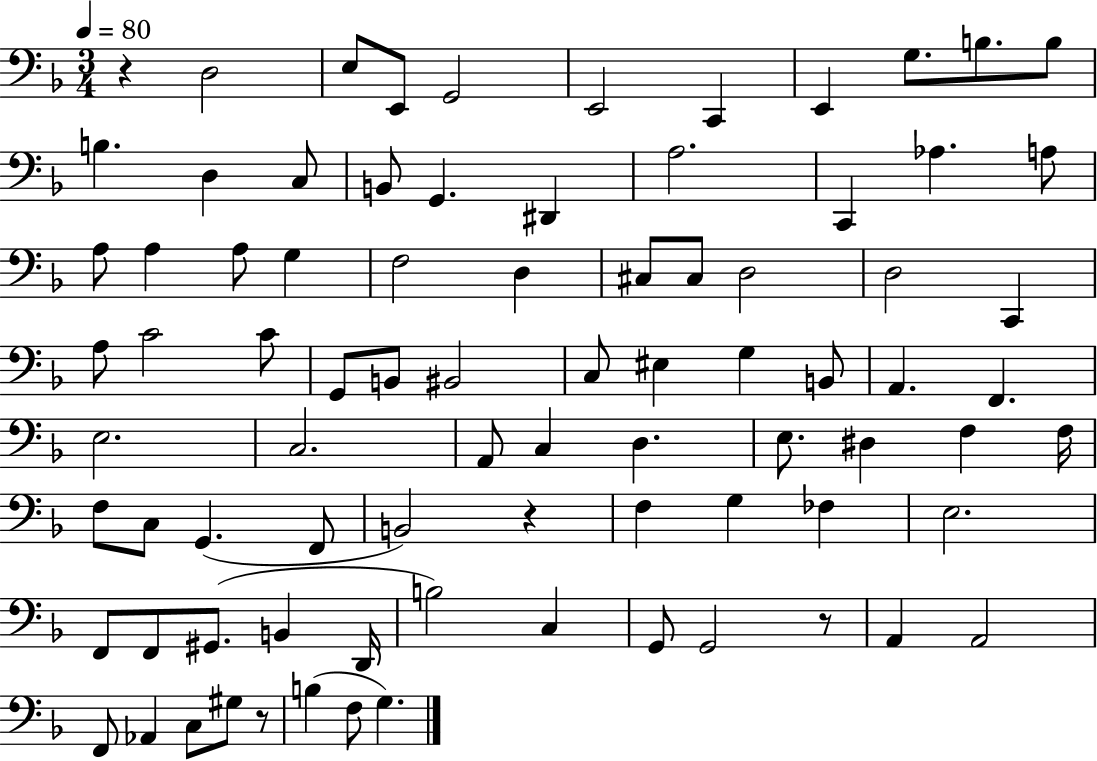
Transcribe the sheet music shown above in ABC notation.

X:1
T:
M:3/4
L:1/8
Q:1/4=80
K:F clef=bass
z2 D,4 | E, E,, G,,4 | E,,4 C,,2 | E,,2 G,3/2 =B,3/2 =B, |
=B,3 D,2 C, | =B,, G,,3 ^D,,2 | A,6 | C,,2 _A,3 =A, |
A, A,2 A, G,2 | F,4 D,2 | ^C, ^C, D,4 | D,4 C,,2 |
A, C4 C | G,, =B,, ^B,,4 | C, ^E,2 G,2 =B,, | A,,3 F,,3 |
E,6 | C,6 | A,, C,2 D,3 | E,3/2 ^D,2 F,2 F,/2 |
F, C, (G,,3 F,, | =B,,4) z2 | F,2 G,2 _F,2 | E,6 |
F,, F,, (^G,,3/2 =B,,2 D,,/2 | =B,4) C,2 | G,, G,,4 z | A,,2 A,,4 |
F,, _A,,2 C, ^G, z | (=B,2 F, G,3) |]